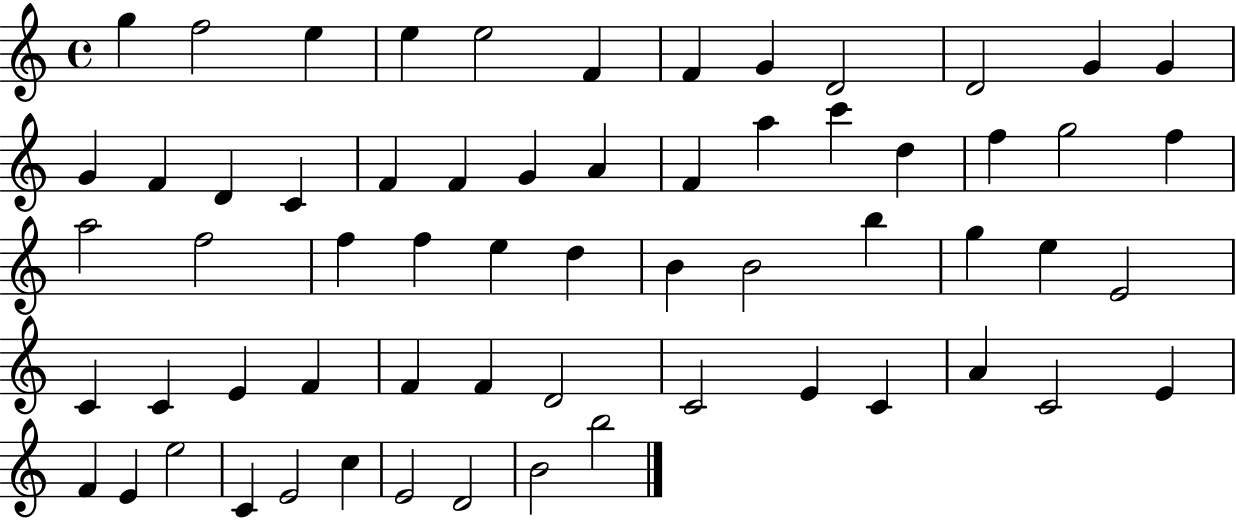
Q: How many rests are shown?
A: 0